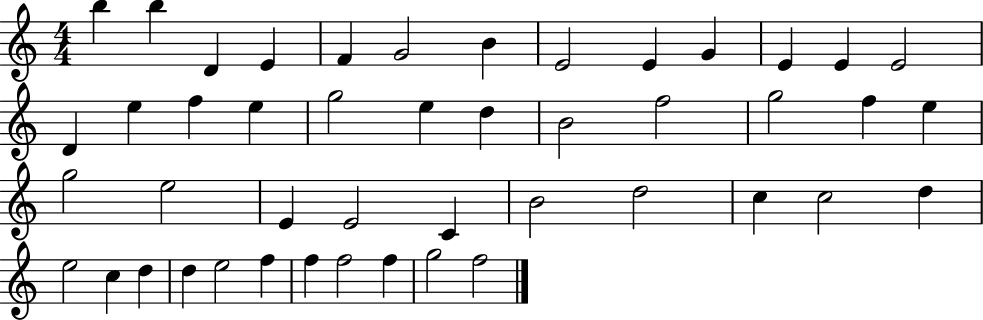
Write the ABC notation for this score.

X:1
T:
M:4/4
L:1/8
K:C
b2 b2 D2 E2 | F2 G4 B2 | E4 E2 G2 | E2 E2 E4 |
D2 e2 f2 e2 | g4 e2 d2 | B4 f4 | g4 f2 e2 |
g4 e4 | E2 E4 C2 | B4 d4 | c2 c4 d2 |
e4 c2 d2 | d2 e4 f2 | f2 f4 f2 | g4 f4 |]